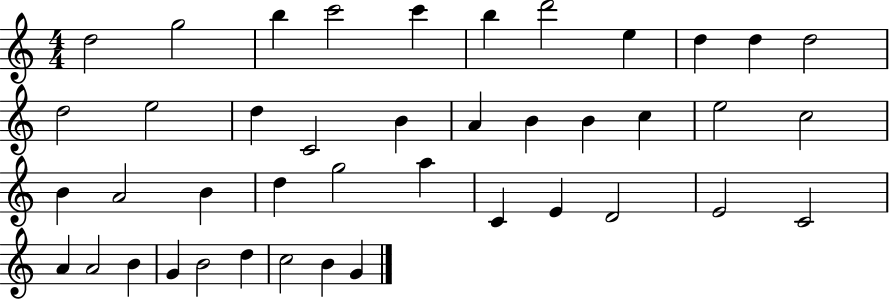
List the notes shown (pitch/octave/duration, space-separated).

D5/h G5/h B5/q C6/h C6/q B5/q D6/h E5/q D5/q D5/q D5/h D5/h E5/h D5/q C4/h B4/q A4/q B4/q B4/q C5/q E5/h C5/h B4/q A4/h B4/q D5/q G5/h A5/q C4/q E4/q D4/h E4/h C4/h A4/q A4/h B4/q G4/q B4/h D5/q C5/h B4/q G4/q